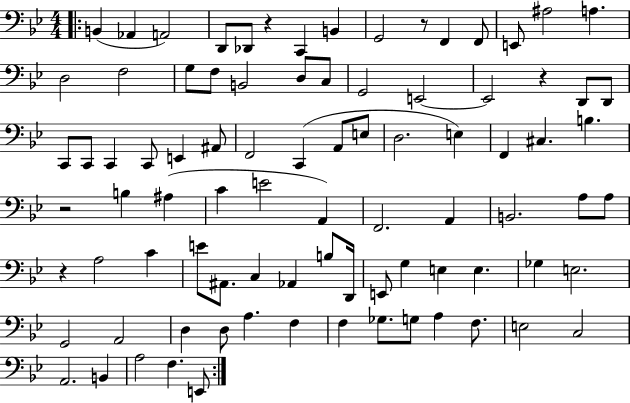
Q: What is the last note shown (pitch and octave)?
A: E2